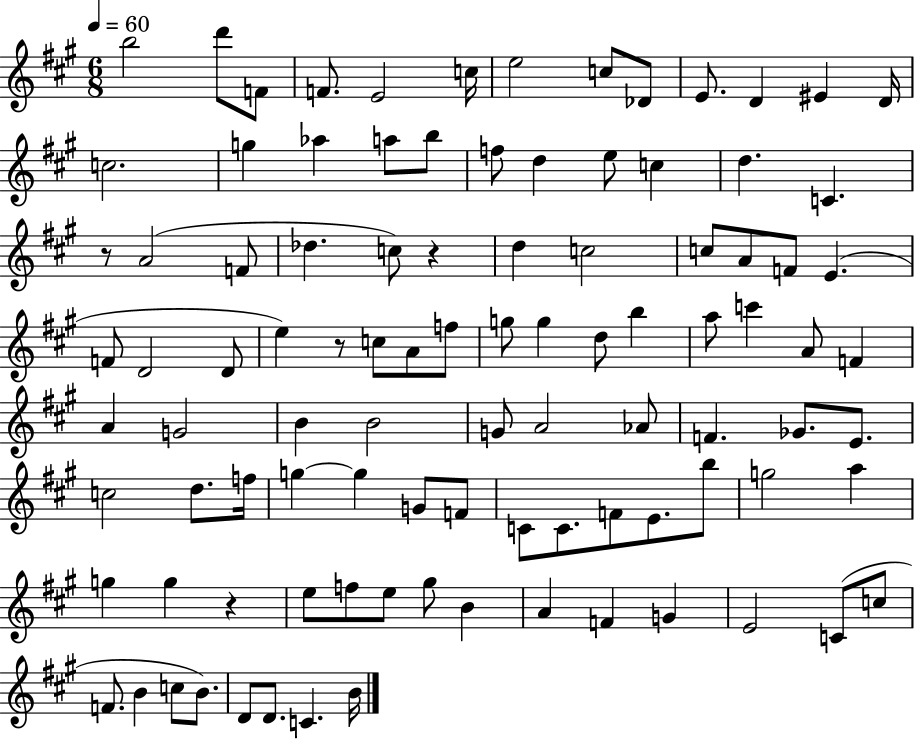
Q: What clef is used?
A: treble